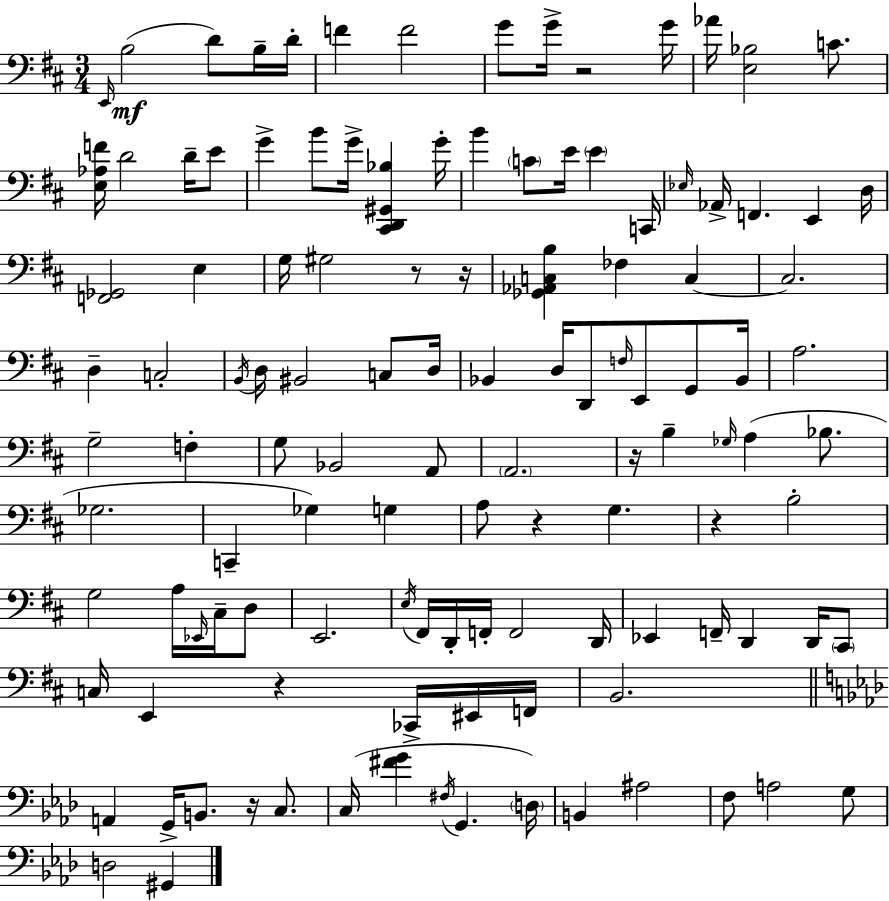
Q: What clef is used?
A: bass